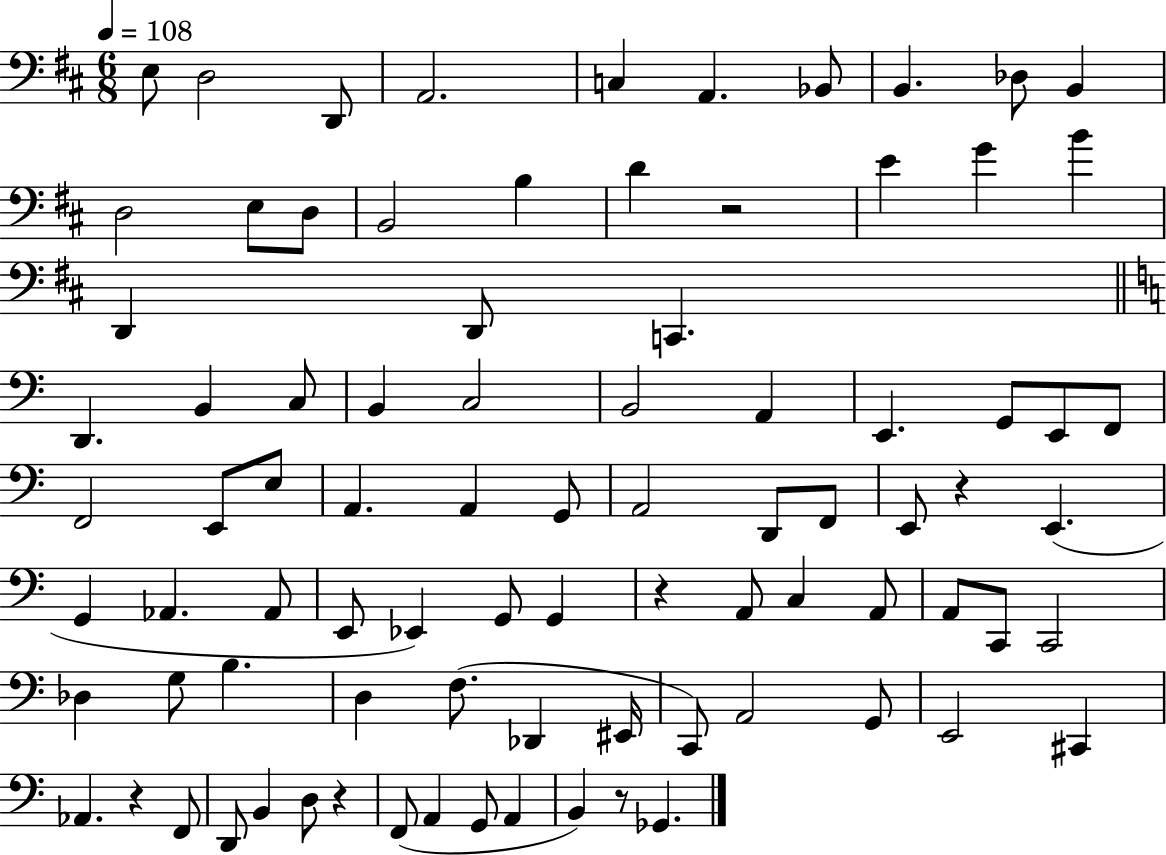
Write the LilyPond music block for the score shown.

{
  \clef bass
  \numericTimeSignature
  \time 6/8
  \key d \major
  \tempo 4 = 108
  e8 d2 d,8 | a,2. | c4 a,4. bes,8 | b,4. des8 b,4 | \break d2 e8 d8 | b,2 b4 | d'4 r2 | e'4 g'4 b'4 | \break d,4 d,8 c,4. | \bar "||" \break \key c \major d,4. b,4 c8 | b,4 c2 | b,2 a,4 | e,4. g,8 e,8 f,8 | \break f,2 e,8 e8 | a,4. a,4 g,8 | a,2 d,8 f,8 | e,8 r4 e,4.( | \break g,4 aes,4. aes,8 | e,8 ees,4) g,8 g,4 | r4 a,8 c4 a,8 | a,8 c,8 c,2 | \break des4 g8 b4. | d4 f8.( des,4 eis,16 | c,8) a,2 g,8 | e,2 cis,4 | \break aes,4. r4 f,8 | d,8 b,4 d8 r4 | f,8( a,4 g,8 a,4 | b,4) r8 ges,4. | \break \bar "|."
}